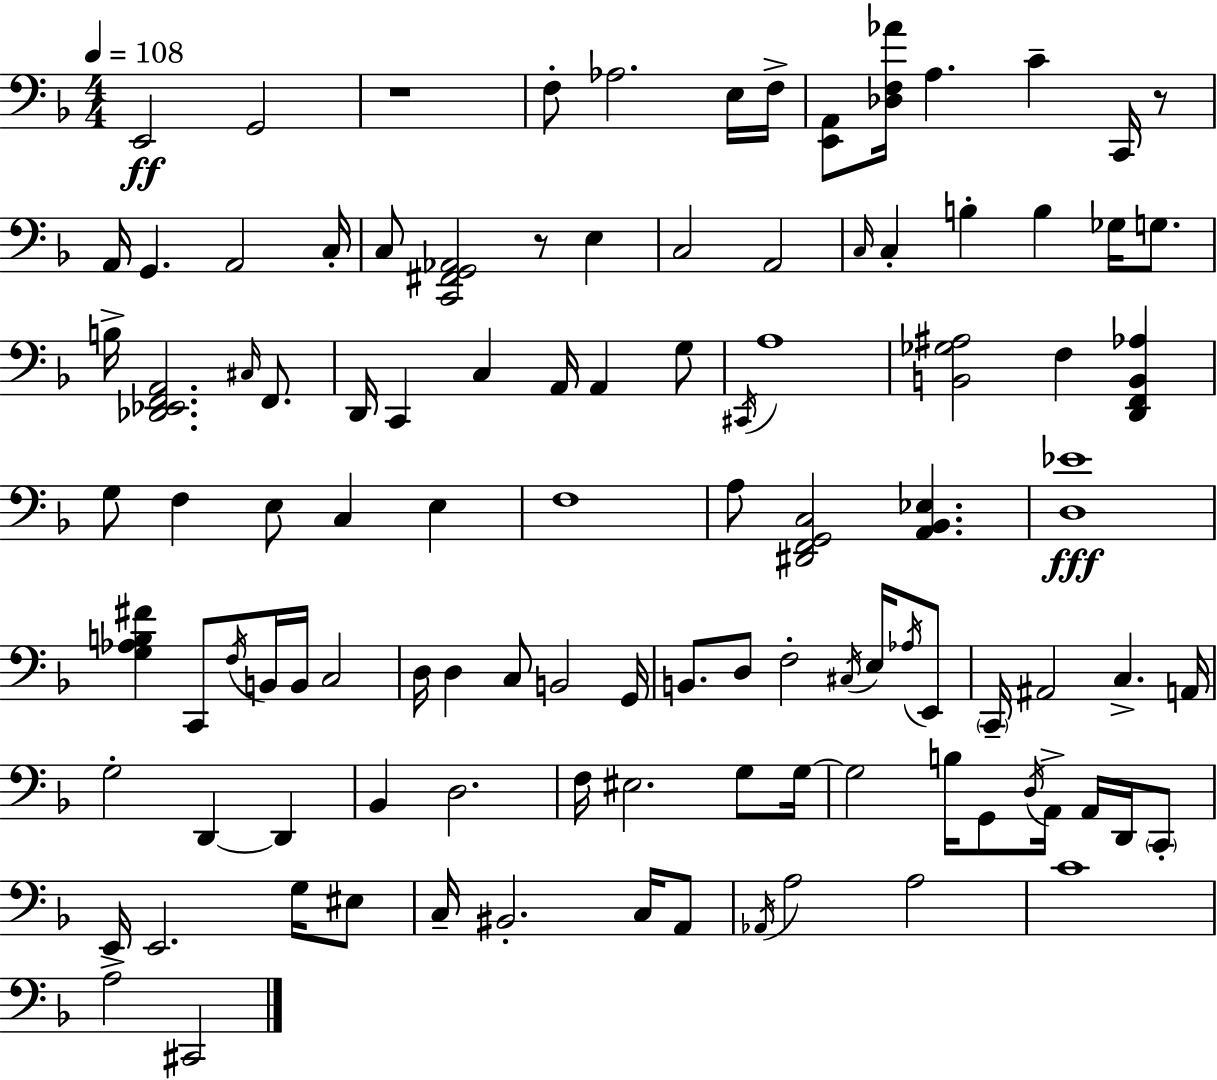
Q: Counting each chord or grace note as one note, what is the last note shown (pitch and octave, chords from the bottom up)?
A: C#2